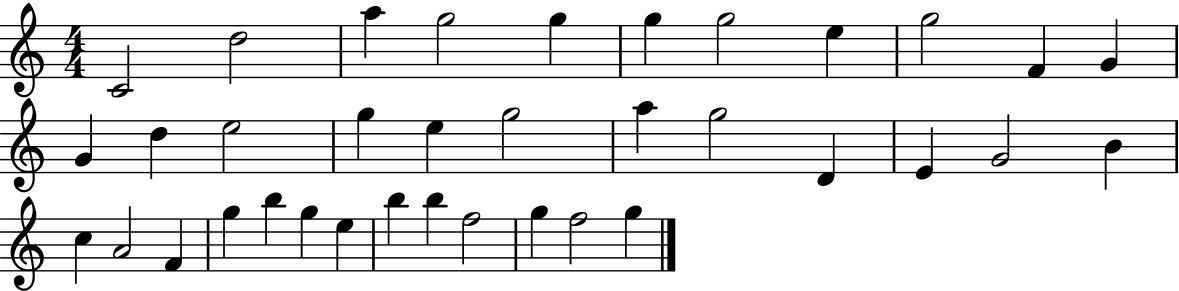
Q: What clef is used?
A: treble